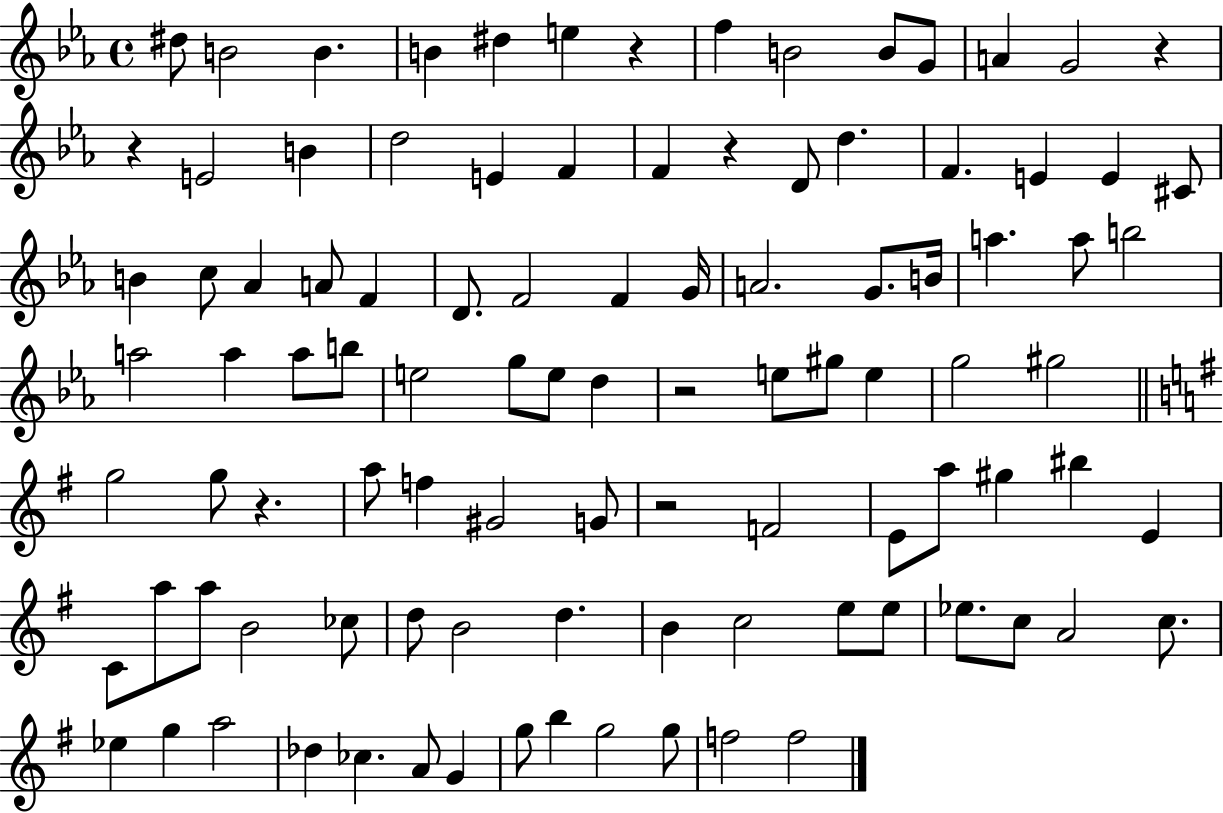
X:1
T:
M:C
L:1/8
K:Eb
^d =B4 =B3 | =B2 ^d2 =e2 z2 | f2 =B4 =B G | =A2 G4 z2 |
z2 =E4 =B2 | d4 =E2 F2 | F2 z2 D d3 | F3 =E2 =E2 ^C |
=B2 c A2 =A F2 | D3/2 F4 F2 G/2 | =A6 G3/2 =B/2 | =a3 =a =b4 |
=a4 =a2 =a =b | =e4 g =e d2 | z4 =e ^g =e2 | g4 ^g4 ||
K:G
g4 g z3 | a =f2 ^G4 =G | z4 =F4 | E a ^g2 ^b2 E2 |
C a a B4 _c | d B4 d3 | B2 c4 e e | _e3/2 c A4 c3/2 |
_e2 g2 a4 | _d2 _c3 A G2 | g b2 g4 g | =f4 =f4 |]